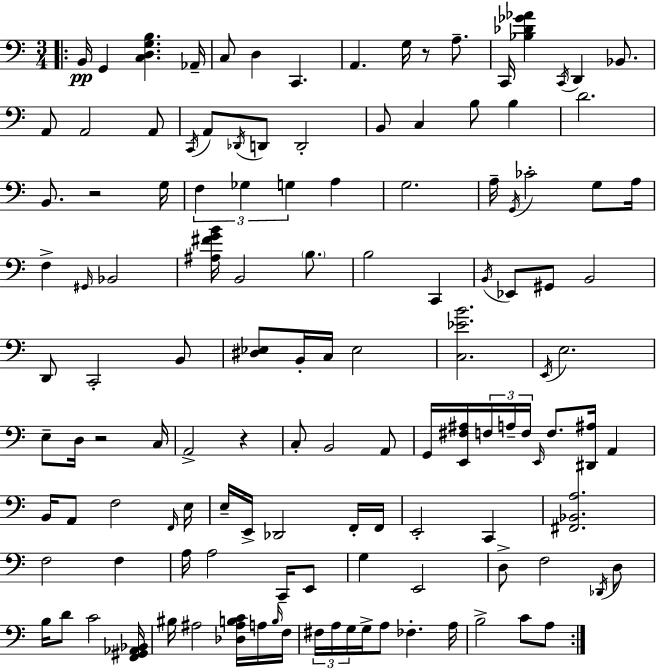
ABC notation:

X:1
T:
M:3/4
L:1/8
K:C clef=bass
|: !pp!B,,/2 G,,2 [C,D,G,B,]3 !tenuto!_A,,/2 | C, D,2 C,,3 | A,,3 G,/2 z !tenuto!A,3/2 | C,,/2 [_B,_D_G_A]2 {/C,,/2} =D,,2 _B,,3/2 |
A,, A,,4 A,, | {/C,,/2} A,, {/_D,,/2} =D,, .=D,,4 | B,, C,2 B, B,2 | D6 |
B,,3/2 z4 G,/2 | (3F,2 _G,2 =G,2 A,2 | G,6 | !tenuto!A,/2 {/G,,/2} ._C4 G, A,/2 |
!accent!F,2 {^G,,/2} _B,,4 | [^A,^FGB]/2 B,,4 B,3/2 | B,4 C,,2 | {/B,,/2} _E,, ^G,, B,,4 |
D,, .C,,4 B,, | [^D,_E,] .B,,/2 C,/2 _E,4 | [C,_EB]6 | {/E,,/2} E,6 |
!tenuto!E, D,/2 z4 C,/2 | !accent!A,,4 z2 | .C, B,,4 A,, | G,,/2 [E,,^F,^A,]/2 (3=F,/2 !tenuto!=A,/2 =F,/2 {E,,/2} =F,3/2 [^D,,^A,]/2 =A,,2 |
B,,/2 A,, F,4 {F,,/2} E,/2 | !tenuto!E,/2 !accent!E,,/2 _D,,4 .F,,/2 F,,/2 | .E,,4 C,,2 | [^F,,_B,,A,]6 |
F,4 F,2 | A,/2 A,4 !tenuto!C,,/2 E,, | G,2 E,,4 | !accent!D, F,4 {/_D,,/2} =D, |
B,/2 D C4 [F,,^G,,_A,,_B,,]/2 | ^B,/2 ^A,4 [_D,^A,=B,C]/2 =A,/2 {=B,/2} F,/2 | (3^F,/2 A,/2 G,/2 !accent!G,/2 A, ._F,3 A,/2 | !accent!B,4 C A, :|